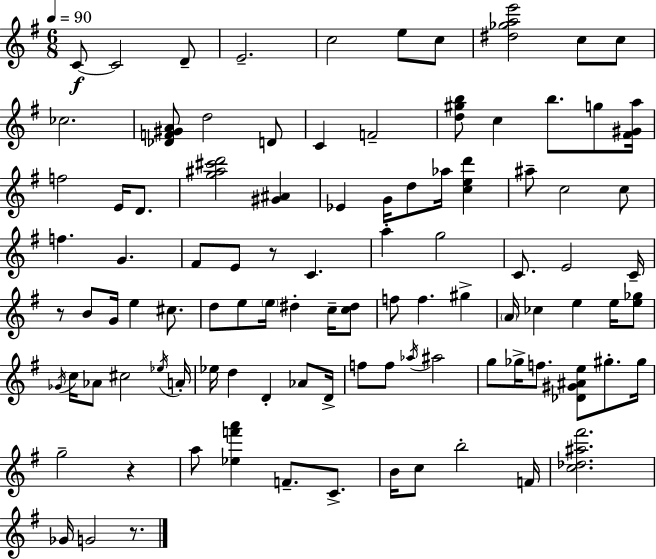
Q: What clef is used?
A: treble